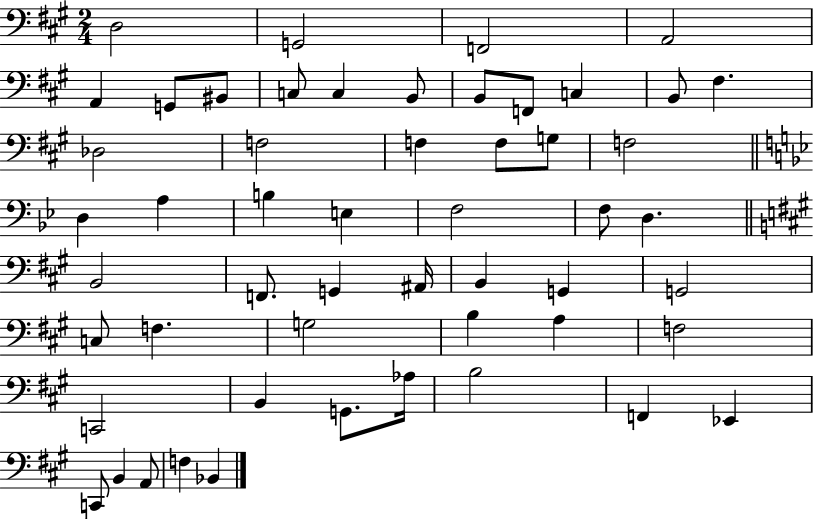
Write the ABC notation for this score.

X:1
T:
M:2/4
L:1/8
K:A clef=bass
D,4 | =G,,4 | =F,,4 | A,,4 |
A,,2 =G,, ^B,, | =C, =C,2 B,, | B,, =F,, =C,2 | B,, F,3 |
_D,4 | =F,4 | =F,2 =F, =G, | =F,4 ||
K:Gm clef=bass
D,2 A,2 | =B,2 =E,2 | F,4 | F, D,3 ||
K:A clef=bass
B,,4 | =F,,3/2 =G,,2 ^A,,/2 | B,,2 =G,,2 | =G,,4 |
=C, =F,3 | =G,4 | B,2 A,2 | =F,4 |
=C,,4 | B,,2 =G,,3/2 _A,/2 | B,4 | =F,,2 _E,,2 |
=C,, B,,2 A,, | =F,2 _B,,2 |]